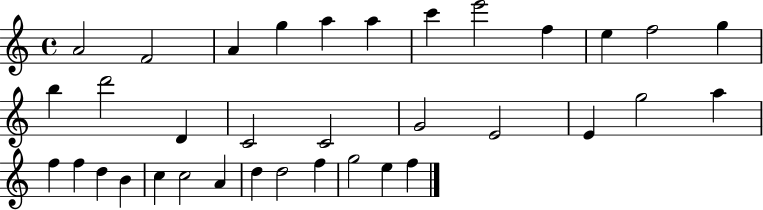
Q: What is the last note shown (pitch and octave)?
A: F5